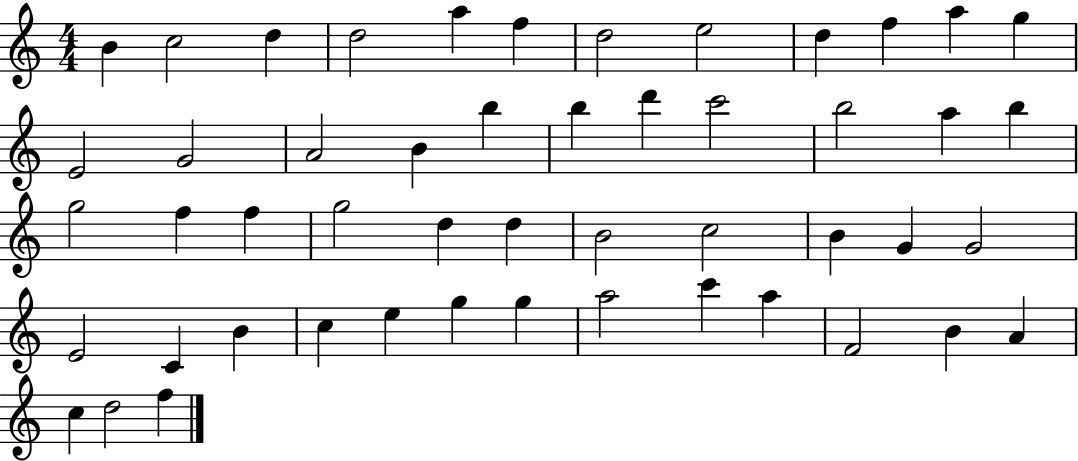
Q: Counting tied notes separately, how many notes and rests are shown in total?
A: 50